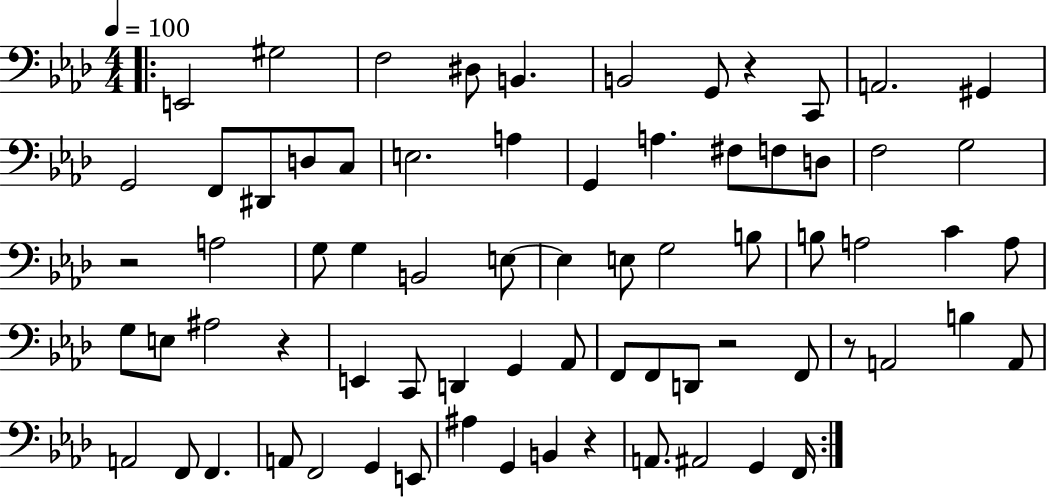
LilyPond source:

{
  \clef bass
  \numericTimeSignature
  \time 4/4
  \key aes \major
  \tempo 4 = 100
  \repeat volta 2 { \bar ".|:" e,2 gis2 | f2 dis8 b,4. | b,2 g,8 r4 c,8 | a,2. gis,4 | \break g,2 f,8 dis,8 d8 c8 | e2. a4 | g,4 a4. fis8 f8 d8 | f2 g2 | \break r2 a2 | g8 g4 b,2 e8~ | e4 e8 g2 b8 | b8 a2 c'4 a8 | \break g8 e8 ais2 r4 | e,4 c,8 d,4 g,4 aes,8 | f,8 f,8 d,8 r2 f,8 | r8 a,2 b4 a,8 | \break a,2 f,8 f,4. | a,8 f,2 g,4 e,8 | ais4 g,4 b,4 r4 | a,8. ais,2 g,4 f,16 | \break }
}